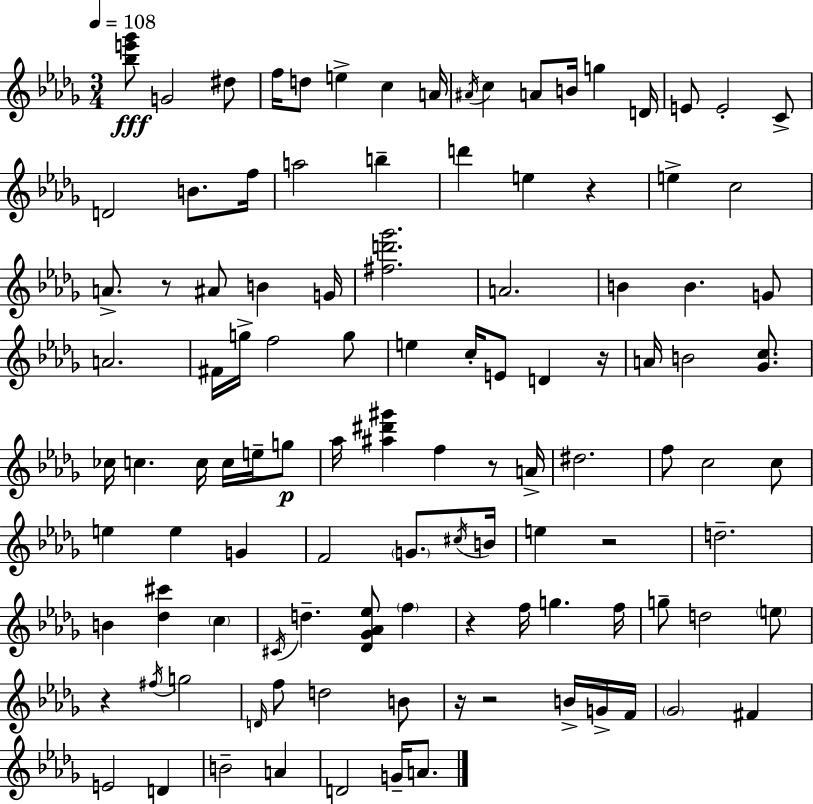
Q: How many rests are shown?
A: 9